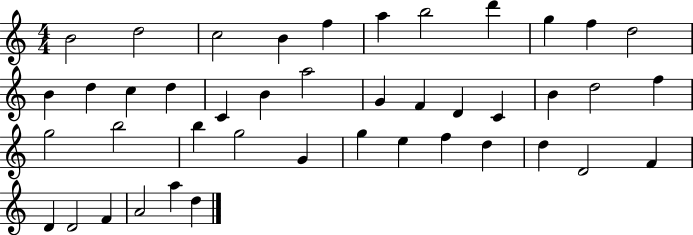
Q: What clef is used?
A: treble